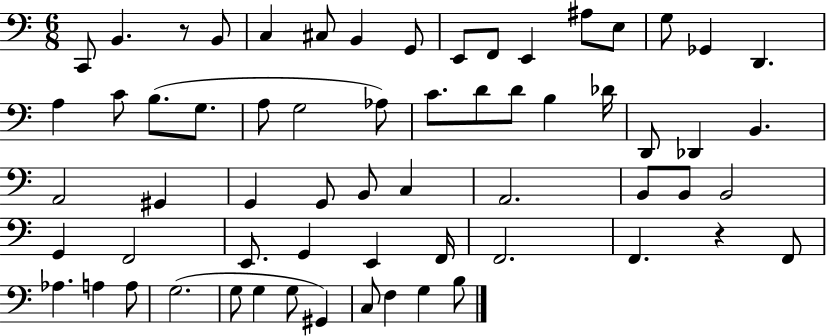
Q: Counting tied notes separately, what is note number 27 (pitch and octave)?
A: Db4